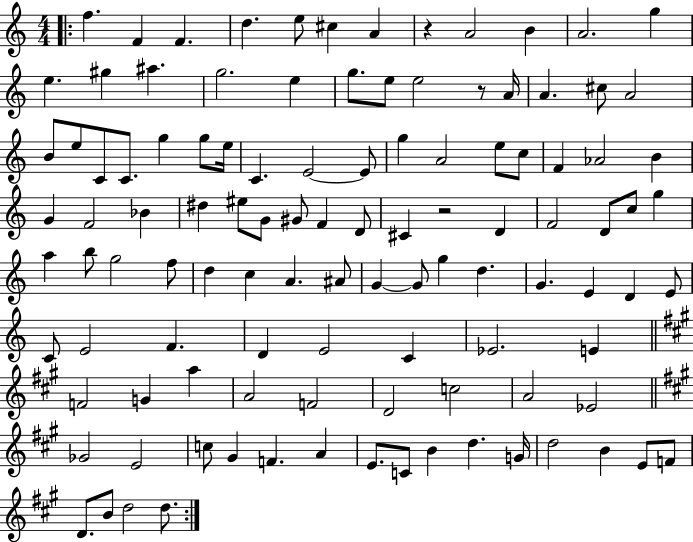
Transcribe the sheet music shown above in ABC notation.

X:1
T:
M:4/4
L:1/8
K:C
|: f3 F2 F3 | d3 e ^c2 A2 | z2 A4 B2 | A6 g2 |
e3 ^g2 ^a3 | g6 e2 | g3/2 e e4 z A/2 | A3 ^c A4 |
B e C C3/2 g2 g e/2 | C3 E4- E | g2 A4 e c | F2 _A4 B2 |
G2 F4 _B2 | ^d2 ^e G ^G F2 =D | ^C2 z4 D2 | F4 D c g2 |
a2 b g4 f | d2 c2 A3 ^A | G2- G g2 d3 | G3 E2 D2 E |
C E4 F3 | D2 E4 C2 | _E6 =E2 ||
K:A
=F4 =G2 a2 | A4 =F4 | D4 =c4 | A4 _E4 ||
K:A
_G4 E4 | =c G2 =F3 A2 | E3/2 =C B2 d3 =G/2 | d4 B2 E =F |
D3/2 B d4 d3/2 :|